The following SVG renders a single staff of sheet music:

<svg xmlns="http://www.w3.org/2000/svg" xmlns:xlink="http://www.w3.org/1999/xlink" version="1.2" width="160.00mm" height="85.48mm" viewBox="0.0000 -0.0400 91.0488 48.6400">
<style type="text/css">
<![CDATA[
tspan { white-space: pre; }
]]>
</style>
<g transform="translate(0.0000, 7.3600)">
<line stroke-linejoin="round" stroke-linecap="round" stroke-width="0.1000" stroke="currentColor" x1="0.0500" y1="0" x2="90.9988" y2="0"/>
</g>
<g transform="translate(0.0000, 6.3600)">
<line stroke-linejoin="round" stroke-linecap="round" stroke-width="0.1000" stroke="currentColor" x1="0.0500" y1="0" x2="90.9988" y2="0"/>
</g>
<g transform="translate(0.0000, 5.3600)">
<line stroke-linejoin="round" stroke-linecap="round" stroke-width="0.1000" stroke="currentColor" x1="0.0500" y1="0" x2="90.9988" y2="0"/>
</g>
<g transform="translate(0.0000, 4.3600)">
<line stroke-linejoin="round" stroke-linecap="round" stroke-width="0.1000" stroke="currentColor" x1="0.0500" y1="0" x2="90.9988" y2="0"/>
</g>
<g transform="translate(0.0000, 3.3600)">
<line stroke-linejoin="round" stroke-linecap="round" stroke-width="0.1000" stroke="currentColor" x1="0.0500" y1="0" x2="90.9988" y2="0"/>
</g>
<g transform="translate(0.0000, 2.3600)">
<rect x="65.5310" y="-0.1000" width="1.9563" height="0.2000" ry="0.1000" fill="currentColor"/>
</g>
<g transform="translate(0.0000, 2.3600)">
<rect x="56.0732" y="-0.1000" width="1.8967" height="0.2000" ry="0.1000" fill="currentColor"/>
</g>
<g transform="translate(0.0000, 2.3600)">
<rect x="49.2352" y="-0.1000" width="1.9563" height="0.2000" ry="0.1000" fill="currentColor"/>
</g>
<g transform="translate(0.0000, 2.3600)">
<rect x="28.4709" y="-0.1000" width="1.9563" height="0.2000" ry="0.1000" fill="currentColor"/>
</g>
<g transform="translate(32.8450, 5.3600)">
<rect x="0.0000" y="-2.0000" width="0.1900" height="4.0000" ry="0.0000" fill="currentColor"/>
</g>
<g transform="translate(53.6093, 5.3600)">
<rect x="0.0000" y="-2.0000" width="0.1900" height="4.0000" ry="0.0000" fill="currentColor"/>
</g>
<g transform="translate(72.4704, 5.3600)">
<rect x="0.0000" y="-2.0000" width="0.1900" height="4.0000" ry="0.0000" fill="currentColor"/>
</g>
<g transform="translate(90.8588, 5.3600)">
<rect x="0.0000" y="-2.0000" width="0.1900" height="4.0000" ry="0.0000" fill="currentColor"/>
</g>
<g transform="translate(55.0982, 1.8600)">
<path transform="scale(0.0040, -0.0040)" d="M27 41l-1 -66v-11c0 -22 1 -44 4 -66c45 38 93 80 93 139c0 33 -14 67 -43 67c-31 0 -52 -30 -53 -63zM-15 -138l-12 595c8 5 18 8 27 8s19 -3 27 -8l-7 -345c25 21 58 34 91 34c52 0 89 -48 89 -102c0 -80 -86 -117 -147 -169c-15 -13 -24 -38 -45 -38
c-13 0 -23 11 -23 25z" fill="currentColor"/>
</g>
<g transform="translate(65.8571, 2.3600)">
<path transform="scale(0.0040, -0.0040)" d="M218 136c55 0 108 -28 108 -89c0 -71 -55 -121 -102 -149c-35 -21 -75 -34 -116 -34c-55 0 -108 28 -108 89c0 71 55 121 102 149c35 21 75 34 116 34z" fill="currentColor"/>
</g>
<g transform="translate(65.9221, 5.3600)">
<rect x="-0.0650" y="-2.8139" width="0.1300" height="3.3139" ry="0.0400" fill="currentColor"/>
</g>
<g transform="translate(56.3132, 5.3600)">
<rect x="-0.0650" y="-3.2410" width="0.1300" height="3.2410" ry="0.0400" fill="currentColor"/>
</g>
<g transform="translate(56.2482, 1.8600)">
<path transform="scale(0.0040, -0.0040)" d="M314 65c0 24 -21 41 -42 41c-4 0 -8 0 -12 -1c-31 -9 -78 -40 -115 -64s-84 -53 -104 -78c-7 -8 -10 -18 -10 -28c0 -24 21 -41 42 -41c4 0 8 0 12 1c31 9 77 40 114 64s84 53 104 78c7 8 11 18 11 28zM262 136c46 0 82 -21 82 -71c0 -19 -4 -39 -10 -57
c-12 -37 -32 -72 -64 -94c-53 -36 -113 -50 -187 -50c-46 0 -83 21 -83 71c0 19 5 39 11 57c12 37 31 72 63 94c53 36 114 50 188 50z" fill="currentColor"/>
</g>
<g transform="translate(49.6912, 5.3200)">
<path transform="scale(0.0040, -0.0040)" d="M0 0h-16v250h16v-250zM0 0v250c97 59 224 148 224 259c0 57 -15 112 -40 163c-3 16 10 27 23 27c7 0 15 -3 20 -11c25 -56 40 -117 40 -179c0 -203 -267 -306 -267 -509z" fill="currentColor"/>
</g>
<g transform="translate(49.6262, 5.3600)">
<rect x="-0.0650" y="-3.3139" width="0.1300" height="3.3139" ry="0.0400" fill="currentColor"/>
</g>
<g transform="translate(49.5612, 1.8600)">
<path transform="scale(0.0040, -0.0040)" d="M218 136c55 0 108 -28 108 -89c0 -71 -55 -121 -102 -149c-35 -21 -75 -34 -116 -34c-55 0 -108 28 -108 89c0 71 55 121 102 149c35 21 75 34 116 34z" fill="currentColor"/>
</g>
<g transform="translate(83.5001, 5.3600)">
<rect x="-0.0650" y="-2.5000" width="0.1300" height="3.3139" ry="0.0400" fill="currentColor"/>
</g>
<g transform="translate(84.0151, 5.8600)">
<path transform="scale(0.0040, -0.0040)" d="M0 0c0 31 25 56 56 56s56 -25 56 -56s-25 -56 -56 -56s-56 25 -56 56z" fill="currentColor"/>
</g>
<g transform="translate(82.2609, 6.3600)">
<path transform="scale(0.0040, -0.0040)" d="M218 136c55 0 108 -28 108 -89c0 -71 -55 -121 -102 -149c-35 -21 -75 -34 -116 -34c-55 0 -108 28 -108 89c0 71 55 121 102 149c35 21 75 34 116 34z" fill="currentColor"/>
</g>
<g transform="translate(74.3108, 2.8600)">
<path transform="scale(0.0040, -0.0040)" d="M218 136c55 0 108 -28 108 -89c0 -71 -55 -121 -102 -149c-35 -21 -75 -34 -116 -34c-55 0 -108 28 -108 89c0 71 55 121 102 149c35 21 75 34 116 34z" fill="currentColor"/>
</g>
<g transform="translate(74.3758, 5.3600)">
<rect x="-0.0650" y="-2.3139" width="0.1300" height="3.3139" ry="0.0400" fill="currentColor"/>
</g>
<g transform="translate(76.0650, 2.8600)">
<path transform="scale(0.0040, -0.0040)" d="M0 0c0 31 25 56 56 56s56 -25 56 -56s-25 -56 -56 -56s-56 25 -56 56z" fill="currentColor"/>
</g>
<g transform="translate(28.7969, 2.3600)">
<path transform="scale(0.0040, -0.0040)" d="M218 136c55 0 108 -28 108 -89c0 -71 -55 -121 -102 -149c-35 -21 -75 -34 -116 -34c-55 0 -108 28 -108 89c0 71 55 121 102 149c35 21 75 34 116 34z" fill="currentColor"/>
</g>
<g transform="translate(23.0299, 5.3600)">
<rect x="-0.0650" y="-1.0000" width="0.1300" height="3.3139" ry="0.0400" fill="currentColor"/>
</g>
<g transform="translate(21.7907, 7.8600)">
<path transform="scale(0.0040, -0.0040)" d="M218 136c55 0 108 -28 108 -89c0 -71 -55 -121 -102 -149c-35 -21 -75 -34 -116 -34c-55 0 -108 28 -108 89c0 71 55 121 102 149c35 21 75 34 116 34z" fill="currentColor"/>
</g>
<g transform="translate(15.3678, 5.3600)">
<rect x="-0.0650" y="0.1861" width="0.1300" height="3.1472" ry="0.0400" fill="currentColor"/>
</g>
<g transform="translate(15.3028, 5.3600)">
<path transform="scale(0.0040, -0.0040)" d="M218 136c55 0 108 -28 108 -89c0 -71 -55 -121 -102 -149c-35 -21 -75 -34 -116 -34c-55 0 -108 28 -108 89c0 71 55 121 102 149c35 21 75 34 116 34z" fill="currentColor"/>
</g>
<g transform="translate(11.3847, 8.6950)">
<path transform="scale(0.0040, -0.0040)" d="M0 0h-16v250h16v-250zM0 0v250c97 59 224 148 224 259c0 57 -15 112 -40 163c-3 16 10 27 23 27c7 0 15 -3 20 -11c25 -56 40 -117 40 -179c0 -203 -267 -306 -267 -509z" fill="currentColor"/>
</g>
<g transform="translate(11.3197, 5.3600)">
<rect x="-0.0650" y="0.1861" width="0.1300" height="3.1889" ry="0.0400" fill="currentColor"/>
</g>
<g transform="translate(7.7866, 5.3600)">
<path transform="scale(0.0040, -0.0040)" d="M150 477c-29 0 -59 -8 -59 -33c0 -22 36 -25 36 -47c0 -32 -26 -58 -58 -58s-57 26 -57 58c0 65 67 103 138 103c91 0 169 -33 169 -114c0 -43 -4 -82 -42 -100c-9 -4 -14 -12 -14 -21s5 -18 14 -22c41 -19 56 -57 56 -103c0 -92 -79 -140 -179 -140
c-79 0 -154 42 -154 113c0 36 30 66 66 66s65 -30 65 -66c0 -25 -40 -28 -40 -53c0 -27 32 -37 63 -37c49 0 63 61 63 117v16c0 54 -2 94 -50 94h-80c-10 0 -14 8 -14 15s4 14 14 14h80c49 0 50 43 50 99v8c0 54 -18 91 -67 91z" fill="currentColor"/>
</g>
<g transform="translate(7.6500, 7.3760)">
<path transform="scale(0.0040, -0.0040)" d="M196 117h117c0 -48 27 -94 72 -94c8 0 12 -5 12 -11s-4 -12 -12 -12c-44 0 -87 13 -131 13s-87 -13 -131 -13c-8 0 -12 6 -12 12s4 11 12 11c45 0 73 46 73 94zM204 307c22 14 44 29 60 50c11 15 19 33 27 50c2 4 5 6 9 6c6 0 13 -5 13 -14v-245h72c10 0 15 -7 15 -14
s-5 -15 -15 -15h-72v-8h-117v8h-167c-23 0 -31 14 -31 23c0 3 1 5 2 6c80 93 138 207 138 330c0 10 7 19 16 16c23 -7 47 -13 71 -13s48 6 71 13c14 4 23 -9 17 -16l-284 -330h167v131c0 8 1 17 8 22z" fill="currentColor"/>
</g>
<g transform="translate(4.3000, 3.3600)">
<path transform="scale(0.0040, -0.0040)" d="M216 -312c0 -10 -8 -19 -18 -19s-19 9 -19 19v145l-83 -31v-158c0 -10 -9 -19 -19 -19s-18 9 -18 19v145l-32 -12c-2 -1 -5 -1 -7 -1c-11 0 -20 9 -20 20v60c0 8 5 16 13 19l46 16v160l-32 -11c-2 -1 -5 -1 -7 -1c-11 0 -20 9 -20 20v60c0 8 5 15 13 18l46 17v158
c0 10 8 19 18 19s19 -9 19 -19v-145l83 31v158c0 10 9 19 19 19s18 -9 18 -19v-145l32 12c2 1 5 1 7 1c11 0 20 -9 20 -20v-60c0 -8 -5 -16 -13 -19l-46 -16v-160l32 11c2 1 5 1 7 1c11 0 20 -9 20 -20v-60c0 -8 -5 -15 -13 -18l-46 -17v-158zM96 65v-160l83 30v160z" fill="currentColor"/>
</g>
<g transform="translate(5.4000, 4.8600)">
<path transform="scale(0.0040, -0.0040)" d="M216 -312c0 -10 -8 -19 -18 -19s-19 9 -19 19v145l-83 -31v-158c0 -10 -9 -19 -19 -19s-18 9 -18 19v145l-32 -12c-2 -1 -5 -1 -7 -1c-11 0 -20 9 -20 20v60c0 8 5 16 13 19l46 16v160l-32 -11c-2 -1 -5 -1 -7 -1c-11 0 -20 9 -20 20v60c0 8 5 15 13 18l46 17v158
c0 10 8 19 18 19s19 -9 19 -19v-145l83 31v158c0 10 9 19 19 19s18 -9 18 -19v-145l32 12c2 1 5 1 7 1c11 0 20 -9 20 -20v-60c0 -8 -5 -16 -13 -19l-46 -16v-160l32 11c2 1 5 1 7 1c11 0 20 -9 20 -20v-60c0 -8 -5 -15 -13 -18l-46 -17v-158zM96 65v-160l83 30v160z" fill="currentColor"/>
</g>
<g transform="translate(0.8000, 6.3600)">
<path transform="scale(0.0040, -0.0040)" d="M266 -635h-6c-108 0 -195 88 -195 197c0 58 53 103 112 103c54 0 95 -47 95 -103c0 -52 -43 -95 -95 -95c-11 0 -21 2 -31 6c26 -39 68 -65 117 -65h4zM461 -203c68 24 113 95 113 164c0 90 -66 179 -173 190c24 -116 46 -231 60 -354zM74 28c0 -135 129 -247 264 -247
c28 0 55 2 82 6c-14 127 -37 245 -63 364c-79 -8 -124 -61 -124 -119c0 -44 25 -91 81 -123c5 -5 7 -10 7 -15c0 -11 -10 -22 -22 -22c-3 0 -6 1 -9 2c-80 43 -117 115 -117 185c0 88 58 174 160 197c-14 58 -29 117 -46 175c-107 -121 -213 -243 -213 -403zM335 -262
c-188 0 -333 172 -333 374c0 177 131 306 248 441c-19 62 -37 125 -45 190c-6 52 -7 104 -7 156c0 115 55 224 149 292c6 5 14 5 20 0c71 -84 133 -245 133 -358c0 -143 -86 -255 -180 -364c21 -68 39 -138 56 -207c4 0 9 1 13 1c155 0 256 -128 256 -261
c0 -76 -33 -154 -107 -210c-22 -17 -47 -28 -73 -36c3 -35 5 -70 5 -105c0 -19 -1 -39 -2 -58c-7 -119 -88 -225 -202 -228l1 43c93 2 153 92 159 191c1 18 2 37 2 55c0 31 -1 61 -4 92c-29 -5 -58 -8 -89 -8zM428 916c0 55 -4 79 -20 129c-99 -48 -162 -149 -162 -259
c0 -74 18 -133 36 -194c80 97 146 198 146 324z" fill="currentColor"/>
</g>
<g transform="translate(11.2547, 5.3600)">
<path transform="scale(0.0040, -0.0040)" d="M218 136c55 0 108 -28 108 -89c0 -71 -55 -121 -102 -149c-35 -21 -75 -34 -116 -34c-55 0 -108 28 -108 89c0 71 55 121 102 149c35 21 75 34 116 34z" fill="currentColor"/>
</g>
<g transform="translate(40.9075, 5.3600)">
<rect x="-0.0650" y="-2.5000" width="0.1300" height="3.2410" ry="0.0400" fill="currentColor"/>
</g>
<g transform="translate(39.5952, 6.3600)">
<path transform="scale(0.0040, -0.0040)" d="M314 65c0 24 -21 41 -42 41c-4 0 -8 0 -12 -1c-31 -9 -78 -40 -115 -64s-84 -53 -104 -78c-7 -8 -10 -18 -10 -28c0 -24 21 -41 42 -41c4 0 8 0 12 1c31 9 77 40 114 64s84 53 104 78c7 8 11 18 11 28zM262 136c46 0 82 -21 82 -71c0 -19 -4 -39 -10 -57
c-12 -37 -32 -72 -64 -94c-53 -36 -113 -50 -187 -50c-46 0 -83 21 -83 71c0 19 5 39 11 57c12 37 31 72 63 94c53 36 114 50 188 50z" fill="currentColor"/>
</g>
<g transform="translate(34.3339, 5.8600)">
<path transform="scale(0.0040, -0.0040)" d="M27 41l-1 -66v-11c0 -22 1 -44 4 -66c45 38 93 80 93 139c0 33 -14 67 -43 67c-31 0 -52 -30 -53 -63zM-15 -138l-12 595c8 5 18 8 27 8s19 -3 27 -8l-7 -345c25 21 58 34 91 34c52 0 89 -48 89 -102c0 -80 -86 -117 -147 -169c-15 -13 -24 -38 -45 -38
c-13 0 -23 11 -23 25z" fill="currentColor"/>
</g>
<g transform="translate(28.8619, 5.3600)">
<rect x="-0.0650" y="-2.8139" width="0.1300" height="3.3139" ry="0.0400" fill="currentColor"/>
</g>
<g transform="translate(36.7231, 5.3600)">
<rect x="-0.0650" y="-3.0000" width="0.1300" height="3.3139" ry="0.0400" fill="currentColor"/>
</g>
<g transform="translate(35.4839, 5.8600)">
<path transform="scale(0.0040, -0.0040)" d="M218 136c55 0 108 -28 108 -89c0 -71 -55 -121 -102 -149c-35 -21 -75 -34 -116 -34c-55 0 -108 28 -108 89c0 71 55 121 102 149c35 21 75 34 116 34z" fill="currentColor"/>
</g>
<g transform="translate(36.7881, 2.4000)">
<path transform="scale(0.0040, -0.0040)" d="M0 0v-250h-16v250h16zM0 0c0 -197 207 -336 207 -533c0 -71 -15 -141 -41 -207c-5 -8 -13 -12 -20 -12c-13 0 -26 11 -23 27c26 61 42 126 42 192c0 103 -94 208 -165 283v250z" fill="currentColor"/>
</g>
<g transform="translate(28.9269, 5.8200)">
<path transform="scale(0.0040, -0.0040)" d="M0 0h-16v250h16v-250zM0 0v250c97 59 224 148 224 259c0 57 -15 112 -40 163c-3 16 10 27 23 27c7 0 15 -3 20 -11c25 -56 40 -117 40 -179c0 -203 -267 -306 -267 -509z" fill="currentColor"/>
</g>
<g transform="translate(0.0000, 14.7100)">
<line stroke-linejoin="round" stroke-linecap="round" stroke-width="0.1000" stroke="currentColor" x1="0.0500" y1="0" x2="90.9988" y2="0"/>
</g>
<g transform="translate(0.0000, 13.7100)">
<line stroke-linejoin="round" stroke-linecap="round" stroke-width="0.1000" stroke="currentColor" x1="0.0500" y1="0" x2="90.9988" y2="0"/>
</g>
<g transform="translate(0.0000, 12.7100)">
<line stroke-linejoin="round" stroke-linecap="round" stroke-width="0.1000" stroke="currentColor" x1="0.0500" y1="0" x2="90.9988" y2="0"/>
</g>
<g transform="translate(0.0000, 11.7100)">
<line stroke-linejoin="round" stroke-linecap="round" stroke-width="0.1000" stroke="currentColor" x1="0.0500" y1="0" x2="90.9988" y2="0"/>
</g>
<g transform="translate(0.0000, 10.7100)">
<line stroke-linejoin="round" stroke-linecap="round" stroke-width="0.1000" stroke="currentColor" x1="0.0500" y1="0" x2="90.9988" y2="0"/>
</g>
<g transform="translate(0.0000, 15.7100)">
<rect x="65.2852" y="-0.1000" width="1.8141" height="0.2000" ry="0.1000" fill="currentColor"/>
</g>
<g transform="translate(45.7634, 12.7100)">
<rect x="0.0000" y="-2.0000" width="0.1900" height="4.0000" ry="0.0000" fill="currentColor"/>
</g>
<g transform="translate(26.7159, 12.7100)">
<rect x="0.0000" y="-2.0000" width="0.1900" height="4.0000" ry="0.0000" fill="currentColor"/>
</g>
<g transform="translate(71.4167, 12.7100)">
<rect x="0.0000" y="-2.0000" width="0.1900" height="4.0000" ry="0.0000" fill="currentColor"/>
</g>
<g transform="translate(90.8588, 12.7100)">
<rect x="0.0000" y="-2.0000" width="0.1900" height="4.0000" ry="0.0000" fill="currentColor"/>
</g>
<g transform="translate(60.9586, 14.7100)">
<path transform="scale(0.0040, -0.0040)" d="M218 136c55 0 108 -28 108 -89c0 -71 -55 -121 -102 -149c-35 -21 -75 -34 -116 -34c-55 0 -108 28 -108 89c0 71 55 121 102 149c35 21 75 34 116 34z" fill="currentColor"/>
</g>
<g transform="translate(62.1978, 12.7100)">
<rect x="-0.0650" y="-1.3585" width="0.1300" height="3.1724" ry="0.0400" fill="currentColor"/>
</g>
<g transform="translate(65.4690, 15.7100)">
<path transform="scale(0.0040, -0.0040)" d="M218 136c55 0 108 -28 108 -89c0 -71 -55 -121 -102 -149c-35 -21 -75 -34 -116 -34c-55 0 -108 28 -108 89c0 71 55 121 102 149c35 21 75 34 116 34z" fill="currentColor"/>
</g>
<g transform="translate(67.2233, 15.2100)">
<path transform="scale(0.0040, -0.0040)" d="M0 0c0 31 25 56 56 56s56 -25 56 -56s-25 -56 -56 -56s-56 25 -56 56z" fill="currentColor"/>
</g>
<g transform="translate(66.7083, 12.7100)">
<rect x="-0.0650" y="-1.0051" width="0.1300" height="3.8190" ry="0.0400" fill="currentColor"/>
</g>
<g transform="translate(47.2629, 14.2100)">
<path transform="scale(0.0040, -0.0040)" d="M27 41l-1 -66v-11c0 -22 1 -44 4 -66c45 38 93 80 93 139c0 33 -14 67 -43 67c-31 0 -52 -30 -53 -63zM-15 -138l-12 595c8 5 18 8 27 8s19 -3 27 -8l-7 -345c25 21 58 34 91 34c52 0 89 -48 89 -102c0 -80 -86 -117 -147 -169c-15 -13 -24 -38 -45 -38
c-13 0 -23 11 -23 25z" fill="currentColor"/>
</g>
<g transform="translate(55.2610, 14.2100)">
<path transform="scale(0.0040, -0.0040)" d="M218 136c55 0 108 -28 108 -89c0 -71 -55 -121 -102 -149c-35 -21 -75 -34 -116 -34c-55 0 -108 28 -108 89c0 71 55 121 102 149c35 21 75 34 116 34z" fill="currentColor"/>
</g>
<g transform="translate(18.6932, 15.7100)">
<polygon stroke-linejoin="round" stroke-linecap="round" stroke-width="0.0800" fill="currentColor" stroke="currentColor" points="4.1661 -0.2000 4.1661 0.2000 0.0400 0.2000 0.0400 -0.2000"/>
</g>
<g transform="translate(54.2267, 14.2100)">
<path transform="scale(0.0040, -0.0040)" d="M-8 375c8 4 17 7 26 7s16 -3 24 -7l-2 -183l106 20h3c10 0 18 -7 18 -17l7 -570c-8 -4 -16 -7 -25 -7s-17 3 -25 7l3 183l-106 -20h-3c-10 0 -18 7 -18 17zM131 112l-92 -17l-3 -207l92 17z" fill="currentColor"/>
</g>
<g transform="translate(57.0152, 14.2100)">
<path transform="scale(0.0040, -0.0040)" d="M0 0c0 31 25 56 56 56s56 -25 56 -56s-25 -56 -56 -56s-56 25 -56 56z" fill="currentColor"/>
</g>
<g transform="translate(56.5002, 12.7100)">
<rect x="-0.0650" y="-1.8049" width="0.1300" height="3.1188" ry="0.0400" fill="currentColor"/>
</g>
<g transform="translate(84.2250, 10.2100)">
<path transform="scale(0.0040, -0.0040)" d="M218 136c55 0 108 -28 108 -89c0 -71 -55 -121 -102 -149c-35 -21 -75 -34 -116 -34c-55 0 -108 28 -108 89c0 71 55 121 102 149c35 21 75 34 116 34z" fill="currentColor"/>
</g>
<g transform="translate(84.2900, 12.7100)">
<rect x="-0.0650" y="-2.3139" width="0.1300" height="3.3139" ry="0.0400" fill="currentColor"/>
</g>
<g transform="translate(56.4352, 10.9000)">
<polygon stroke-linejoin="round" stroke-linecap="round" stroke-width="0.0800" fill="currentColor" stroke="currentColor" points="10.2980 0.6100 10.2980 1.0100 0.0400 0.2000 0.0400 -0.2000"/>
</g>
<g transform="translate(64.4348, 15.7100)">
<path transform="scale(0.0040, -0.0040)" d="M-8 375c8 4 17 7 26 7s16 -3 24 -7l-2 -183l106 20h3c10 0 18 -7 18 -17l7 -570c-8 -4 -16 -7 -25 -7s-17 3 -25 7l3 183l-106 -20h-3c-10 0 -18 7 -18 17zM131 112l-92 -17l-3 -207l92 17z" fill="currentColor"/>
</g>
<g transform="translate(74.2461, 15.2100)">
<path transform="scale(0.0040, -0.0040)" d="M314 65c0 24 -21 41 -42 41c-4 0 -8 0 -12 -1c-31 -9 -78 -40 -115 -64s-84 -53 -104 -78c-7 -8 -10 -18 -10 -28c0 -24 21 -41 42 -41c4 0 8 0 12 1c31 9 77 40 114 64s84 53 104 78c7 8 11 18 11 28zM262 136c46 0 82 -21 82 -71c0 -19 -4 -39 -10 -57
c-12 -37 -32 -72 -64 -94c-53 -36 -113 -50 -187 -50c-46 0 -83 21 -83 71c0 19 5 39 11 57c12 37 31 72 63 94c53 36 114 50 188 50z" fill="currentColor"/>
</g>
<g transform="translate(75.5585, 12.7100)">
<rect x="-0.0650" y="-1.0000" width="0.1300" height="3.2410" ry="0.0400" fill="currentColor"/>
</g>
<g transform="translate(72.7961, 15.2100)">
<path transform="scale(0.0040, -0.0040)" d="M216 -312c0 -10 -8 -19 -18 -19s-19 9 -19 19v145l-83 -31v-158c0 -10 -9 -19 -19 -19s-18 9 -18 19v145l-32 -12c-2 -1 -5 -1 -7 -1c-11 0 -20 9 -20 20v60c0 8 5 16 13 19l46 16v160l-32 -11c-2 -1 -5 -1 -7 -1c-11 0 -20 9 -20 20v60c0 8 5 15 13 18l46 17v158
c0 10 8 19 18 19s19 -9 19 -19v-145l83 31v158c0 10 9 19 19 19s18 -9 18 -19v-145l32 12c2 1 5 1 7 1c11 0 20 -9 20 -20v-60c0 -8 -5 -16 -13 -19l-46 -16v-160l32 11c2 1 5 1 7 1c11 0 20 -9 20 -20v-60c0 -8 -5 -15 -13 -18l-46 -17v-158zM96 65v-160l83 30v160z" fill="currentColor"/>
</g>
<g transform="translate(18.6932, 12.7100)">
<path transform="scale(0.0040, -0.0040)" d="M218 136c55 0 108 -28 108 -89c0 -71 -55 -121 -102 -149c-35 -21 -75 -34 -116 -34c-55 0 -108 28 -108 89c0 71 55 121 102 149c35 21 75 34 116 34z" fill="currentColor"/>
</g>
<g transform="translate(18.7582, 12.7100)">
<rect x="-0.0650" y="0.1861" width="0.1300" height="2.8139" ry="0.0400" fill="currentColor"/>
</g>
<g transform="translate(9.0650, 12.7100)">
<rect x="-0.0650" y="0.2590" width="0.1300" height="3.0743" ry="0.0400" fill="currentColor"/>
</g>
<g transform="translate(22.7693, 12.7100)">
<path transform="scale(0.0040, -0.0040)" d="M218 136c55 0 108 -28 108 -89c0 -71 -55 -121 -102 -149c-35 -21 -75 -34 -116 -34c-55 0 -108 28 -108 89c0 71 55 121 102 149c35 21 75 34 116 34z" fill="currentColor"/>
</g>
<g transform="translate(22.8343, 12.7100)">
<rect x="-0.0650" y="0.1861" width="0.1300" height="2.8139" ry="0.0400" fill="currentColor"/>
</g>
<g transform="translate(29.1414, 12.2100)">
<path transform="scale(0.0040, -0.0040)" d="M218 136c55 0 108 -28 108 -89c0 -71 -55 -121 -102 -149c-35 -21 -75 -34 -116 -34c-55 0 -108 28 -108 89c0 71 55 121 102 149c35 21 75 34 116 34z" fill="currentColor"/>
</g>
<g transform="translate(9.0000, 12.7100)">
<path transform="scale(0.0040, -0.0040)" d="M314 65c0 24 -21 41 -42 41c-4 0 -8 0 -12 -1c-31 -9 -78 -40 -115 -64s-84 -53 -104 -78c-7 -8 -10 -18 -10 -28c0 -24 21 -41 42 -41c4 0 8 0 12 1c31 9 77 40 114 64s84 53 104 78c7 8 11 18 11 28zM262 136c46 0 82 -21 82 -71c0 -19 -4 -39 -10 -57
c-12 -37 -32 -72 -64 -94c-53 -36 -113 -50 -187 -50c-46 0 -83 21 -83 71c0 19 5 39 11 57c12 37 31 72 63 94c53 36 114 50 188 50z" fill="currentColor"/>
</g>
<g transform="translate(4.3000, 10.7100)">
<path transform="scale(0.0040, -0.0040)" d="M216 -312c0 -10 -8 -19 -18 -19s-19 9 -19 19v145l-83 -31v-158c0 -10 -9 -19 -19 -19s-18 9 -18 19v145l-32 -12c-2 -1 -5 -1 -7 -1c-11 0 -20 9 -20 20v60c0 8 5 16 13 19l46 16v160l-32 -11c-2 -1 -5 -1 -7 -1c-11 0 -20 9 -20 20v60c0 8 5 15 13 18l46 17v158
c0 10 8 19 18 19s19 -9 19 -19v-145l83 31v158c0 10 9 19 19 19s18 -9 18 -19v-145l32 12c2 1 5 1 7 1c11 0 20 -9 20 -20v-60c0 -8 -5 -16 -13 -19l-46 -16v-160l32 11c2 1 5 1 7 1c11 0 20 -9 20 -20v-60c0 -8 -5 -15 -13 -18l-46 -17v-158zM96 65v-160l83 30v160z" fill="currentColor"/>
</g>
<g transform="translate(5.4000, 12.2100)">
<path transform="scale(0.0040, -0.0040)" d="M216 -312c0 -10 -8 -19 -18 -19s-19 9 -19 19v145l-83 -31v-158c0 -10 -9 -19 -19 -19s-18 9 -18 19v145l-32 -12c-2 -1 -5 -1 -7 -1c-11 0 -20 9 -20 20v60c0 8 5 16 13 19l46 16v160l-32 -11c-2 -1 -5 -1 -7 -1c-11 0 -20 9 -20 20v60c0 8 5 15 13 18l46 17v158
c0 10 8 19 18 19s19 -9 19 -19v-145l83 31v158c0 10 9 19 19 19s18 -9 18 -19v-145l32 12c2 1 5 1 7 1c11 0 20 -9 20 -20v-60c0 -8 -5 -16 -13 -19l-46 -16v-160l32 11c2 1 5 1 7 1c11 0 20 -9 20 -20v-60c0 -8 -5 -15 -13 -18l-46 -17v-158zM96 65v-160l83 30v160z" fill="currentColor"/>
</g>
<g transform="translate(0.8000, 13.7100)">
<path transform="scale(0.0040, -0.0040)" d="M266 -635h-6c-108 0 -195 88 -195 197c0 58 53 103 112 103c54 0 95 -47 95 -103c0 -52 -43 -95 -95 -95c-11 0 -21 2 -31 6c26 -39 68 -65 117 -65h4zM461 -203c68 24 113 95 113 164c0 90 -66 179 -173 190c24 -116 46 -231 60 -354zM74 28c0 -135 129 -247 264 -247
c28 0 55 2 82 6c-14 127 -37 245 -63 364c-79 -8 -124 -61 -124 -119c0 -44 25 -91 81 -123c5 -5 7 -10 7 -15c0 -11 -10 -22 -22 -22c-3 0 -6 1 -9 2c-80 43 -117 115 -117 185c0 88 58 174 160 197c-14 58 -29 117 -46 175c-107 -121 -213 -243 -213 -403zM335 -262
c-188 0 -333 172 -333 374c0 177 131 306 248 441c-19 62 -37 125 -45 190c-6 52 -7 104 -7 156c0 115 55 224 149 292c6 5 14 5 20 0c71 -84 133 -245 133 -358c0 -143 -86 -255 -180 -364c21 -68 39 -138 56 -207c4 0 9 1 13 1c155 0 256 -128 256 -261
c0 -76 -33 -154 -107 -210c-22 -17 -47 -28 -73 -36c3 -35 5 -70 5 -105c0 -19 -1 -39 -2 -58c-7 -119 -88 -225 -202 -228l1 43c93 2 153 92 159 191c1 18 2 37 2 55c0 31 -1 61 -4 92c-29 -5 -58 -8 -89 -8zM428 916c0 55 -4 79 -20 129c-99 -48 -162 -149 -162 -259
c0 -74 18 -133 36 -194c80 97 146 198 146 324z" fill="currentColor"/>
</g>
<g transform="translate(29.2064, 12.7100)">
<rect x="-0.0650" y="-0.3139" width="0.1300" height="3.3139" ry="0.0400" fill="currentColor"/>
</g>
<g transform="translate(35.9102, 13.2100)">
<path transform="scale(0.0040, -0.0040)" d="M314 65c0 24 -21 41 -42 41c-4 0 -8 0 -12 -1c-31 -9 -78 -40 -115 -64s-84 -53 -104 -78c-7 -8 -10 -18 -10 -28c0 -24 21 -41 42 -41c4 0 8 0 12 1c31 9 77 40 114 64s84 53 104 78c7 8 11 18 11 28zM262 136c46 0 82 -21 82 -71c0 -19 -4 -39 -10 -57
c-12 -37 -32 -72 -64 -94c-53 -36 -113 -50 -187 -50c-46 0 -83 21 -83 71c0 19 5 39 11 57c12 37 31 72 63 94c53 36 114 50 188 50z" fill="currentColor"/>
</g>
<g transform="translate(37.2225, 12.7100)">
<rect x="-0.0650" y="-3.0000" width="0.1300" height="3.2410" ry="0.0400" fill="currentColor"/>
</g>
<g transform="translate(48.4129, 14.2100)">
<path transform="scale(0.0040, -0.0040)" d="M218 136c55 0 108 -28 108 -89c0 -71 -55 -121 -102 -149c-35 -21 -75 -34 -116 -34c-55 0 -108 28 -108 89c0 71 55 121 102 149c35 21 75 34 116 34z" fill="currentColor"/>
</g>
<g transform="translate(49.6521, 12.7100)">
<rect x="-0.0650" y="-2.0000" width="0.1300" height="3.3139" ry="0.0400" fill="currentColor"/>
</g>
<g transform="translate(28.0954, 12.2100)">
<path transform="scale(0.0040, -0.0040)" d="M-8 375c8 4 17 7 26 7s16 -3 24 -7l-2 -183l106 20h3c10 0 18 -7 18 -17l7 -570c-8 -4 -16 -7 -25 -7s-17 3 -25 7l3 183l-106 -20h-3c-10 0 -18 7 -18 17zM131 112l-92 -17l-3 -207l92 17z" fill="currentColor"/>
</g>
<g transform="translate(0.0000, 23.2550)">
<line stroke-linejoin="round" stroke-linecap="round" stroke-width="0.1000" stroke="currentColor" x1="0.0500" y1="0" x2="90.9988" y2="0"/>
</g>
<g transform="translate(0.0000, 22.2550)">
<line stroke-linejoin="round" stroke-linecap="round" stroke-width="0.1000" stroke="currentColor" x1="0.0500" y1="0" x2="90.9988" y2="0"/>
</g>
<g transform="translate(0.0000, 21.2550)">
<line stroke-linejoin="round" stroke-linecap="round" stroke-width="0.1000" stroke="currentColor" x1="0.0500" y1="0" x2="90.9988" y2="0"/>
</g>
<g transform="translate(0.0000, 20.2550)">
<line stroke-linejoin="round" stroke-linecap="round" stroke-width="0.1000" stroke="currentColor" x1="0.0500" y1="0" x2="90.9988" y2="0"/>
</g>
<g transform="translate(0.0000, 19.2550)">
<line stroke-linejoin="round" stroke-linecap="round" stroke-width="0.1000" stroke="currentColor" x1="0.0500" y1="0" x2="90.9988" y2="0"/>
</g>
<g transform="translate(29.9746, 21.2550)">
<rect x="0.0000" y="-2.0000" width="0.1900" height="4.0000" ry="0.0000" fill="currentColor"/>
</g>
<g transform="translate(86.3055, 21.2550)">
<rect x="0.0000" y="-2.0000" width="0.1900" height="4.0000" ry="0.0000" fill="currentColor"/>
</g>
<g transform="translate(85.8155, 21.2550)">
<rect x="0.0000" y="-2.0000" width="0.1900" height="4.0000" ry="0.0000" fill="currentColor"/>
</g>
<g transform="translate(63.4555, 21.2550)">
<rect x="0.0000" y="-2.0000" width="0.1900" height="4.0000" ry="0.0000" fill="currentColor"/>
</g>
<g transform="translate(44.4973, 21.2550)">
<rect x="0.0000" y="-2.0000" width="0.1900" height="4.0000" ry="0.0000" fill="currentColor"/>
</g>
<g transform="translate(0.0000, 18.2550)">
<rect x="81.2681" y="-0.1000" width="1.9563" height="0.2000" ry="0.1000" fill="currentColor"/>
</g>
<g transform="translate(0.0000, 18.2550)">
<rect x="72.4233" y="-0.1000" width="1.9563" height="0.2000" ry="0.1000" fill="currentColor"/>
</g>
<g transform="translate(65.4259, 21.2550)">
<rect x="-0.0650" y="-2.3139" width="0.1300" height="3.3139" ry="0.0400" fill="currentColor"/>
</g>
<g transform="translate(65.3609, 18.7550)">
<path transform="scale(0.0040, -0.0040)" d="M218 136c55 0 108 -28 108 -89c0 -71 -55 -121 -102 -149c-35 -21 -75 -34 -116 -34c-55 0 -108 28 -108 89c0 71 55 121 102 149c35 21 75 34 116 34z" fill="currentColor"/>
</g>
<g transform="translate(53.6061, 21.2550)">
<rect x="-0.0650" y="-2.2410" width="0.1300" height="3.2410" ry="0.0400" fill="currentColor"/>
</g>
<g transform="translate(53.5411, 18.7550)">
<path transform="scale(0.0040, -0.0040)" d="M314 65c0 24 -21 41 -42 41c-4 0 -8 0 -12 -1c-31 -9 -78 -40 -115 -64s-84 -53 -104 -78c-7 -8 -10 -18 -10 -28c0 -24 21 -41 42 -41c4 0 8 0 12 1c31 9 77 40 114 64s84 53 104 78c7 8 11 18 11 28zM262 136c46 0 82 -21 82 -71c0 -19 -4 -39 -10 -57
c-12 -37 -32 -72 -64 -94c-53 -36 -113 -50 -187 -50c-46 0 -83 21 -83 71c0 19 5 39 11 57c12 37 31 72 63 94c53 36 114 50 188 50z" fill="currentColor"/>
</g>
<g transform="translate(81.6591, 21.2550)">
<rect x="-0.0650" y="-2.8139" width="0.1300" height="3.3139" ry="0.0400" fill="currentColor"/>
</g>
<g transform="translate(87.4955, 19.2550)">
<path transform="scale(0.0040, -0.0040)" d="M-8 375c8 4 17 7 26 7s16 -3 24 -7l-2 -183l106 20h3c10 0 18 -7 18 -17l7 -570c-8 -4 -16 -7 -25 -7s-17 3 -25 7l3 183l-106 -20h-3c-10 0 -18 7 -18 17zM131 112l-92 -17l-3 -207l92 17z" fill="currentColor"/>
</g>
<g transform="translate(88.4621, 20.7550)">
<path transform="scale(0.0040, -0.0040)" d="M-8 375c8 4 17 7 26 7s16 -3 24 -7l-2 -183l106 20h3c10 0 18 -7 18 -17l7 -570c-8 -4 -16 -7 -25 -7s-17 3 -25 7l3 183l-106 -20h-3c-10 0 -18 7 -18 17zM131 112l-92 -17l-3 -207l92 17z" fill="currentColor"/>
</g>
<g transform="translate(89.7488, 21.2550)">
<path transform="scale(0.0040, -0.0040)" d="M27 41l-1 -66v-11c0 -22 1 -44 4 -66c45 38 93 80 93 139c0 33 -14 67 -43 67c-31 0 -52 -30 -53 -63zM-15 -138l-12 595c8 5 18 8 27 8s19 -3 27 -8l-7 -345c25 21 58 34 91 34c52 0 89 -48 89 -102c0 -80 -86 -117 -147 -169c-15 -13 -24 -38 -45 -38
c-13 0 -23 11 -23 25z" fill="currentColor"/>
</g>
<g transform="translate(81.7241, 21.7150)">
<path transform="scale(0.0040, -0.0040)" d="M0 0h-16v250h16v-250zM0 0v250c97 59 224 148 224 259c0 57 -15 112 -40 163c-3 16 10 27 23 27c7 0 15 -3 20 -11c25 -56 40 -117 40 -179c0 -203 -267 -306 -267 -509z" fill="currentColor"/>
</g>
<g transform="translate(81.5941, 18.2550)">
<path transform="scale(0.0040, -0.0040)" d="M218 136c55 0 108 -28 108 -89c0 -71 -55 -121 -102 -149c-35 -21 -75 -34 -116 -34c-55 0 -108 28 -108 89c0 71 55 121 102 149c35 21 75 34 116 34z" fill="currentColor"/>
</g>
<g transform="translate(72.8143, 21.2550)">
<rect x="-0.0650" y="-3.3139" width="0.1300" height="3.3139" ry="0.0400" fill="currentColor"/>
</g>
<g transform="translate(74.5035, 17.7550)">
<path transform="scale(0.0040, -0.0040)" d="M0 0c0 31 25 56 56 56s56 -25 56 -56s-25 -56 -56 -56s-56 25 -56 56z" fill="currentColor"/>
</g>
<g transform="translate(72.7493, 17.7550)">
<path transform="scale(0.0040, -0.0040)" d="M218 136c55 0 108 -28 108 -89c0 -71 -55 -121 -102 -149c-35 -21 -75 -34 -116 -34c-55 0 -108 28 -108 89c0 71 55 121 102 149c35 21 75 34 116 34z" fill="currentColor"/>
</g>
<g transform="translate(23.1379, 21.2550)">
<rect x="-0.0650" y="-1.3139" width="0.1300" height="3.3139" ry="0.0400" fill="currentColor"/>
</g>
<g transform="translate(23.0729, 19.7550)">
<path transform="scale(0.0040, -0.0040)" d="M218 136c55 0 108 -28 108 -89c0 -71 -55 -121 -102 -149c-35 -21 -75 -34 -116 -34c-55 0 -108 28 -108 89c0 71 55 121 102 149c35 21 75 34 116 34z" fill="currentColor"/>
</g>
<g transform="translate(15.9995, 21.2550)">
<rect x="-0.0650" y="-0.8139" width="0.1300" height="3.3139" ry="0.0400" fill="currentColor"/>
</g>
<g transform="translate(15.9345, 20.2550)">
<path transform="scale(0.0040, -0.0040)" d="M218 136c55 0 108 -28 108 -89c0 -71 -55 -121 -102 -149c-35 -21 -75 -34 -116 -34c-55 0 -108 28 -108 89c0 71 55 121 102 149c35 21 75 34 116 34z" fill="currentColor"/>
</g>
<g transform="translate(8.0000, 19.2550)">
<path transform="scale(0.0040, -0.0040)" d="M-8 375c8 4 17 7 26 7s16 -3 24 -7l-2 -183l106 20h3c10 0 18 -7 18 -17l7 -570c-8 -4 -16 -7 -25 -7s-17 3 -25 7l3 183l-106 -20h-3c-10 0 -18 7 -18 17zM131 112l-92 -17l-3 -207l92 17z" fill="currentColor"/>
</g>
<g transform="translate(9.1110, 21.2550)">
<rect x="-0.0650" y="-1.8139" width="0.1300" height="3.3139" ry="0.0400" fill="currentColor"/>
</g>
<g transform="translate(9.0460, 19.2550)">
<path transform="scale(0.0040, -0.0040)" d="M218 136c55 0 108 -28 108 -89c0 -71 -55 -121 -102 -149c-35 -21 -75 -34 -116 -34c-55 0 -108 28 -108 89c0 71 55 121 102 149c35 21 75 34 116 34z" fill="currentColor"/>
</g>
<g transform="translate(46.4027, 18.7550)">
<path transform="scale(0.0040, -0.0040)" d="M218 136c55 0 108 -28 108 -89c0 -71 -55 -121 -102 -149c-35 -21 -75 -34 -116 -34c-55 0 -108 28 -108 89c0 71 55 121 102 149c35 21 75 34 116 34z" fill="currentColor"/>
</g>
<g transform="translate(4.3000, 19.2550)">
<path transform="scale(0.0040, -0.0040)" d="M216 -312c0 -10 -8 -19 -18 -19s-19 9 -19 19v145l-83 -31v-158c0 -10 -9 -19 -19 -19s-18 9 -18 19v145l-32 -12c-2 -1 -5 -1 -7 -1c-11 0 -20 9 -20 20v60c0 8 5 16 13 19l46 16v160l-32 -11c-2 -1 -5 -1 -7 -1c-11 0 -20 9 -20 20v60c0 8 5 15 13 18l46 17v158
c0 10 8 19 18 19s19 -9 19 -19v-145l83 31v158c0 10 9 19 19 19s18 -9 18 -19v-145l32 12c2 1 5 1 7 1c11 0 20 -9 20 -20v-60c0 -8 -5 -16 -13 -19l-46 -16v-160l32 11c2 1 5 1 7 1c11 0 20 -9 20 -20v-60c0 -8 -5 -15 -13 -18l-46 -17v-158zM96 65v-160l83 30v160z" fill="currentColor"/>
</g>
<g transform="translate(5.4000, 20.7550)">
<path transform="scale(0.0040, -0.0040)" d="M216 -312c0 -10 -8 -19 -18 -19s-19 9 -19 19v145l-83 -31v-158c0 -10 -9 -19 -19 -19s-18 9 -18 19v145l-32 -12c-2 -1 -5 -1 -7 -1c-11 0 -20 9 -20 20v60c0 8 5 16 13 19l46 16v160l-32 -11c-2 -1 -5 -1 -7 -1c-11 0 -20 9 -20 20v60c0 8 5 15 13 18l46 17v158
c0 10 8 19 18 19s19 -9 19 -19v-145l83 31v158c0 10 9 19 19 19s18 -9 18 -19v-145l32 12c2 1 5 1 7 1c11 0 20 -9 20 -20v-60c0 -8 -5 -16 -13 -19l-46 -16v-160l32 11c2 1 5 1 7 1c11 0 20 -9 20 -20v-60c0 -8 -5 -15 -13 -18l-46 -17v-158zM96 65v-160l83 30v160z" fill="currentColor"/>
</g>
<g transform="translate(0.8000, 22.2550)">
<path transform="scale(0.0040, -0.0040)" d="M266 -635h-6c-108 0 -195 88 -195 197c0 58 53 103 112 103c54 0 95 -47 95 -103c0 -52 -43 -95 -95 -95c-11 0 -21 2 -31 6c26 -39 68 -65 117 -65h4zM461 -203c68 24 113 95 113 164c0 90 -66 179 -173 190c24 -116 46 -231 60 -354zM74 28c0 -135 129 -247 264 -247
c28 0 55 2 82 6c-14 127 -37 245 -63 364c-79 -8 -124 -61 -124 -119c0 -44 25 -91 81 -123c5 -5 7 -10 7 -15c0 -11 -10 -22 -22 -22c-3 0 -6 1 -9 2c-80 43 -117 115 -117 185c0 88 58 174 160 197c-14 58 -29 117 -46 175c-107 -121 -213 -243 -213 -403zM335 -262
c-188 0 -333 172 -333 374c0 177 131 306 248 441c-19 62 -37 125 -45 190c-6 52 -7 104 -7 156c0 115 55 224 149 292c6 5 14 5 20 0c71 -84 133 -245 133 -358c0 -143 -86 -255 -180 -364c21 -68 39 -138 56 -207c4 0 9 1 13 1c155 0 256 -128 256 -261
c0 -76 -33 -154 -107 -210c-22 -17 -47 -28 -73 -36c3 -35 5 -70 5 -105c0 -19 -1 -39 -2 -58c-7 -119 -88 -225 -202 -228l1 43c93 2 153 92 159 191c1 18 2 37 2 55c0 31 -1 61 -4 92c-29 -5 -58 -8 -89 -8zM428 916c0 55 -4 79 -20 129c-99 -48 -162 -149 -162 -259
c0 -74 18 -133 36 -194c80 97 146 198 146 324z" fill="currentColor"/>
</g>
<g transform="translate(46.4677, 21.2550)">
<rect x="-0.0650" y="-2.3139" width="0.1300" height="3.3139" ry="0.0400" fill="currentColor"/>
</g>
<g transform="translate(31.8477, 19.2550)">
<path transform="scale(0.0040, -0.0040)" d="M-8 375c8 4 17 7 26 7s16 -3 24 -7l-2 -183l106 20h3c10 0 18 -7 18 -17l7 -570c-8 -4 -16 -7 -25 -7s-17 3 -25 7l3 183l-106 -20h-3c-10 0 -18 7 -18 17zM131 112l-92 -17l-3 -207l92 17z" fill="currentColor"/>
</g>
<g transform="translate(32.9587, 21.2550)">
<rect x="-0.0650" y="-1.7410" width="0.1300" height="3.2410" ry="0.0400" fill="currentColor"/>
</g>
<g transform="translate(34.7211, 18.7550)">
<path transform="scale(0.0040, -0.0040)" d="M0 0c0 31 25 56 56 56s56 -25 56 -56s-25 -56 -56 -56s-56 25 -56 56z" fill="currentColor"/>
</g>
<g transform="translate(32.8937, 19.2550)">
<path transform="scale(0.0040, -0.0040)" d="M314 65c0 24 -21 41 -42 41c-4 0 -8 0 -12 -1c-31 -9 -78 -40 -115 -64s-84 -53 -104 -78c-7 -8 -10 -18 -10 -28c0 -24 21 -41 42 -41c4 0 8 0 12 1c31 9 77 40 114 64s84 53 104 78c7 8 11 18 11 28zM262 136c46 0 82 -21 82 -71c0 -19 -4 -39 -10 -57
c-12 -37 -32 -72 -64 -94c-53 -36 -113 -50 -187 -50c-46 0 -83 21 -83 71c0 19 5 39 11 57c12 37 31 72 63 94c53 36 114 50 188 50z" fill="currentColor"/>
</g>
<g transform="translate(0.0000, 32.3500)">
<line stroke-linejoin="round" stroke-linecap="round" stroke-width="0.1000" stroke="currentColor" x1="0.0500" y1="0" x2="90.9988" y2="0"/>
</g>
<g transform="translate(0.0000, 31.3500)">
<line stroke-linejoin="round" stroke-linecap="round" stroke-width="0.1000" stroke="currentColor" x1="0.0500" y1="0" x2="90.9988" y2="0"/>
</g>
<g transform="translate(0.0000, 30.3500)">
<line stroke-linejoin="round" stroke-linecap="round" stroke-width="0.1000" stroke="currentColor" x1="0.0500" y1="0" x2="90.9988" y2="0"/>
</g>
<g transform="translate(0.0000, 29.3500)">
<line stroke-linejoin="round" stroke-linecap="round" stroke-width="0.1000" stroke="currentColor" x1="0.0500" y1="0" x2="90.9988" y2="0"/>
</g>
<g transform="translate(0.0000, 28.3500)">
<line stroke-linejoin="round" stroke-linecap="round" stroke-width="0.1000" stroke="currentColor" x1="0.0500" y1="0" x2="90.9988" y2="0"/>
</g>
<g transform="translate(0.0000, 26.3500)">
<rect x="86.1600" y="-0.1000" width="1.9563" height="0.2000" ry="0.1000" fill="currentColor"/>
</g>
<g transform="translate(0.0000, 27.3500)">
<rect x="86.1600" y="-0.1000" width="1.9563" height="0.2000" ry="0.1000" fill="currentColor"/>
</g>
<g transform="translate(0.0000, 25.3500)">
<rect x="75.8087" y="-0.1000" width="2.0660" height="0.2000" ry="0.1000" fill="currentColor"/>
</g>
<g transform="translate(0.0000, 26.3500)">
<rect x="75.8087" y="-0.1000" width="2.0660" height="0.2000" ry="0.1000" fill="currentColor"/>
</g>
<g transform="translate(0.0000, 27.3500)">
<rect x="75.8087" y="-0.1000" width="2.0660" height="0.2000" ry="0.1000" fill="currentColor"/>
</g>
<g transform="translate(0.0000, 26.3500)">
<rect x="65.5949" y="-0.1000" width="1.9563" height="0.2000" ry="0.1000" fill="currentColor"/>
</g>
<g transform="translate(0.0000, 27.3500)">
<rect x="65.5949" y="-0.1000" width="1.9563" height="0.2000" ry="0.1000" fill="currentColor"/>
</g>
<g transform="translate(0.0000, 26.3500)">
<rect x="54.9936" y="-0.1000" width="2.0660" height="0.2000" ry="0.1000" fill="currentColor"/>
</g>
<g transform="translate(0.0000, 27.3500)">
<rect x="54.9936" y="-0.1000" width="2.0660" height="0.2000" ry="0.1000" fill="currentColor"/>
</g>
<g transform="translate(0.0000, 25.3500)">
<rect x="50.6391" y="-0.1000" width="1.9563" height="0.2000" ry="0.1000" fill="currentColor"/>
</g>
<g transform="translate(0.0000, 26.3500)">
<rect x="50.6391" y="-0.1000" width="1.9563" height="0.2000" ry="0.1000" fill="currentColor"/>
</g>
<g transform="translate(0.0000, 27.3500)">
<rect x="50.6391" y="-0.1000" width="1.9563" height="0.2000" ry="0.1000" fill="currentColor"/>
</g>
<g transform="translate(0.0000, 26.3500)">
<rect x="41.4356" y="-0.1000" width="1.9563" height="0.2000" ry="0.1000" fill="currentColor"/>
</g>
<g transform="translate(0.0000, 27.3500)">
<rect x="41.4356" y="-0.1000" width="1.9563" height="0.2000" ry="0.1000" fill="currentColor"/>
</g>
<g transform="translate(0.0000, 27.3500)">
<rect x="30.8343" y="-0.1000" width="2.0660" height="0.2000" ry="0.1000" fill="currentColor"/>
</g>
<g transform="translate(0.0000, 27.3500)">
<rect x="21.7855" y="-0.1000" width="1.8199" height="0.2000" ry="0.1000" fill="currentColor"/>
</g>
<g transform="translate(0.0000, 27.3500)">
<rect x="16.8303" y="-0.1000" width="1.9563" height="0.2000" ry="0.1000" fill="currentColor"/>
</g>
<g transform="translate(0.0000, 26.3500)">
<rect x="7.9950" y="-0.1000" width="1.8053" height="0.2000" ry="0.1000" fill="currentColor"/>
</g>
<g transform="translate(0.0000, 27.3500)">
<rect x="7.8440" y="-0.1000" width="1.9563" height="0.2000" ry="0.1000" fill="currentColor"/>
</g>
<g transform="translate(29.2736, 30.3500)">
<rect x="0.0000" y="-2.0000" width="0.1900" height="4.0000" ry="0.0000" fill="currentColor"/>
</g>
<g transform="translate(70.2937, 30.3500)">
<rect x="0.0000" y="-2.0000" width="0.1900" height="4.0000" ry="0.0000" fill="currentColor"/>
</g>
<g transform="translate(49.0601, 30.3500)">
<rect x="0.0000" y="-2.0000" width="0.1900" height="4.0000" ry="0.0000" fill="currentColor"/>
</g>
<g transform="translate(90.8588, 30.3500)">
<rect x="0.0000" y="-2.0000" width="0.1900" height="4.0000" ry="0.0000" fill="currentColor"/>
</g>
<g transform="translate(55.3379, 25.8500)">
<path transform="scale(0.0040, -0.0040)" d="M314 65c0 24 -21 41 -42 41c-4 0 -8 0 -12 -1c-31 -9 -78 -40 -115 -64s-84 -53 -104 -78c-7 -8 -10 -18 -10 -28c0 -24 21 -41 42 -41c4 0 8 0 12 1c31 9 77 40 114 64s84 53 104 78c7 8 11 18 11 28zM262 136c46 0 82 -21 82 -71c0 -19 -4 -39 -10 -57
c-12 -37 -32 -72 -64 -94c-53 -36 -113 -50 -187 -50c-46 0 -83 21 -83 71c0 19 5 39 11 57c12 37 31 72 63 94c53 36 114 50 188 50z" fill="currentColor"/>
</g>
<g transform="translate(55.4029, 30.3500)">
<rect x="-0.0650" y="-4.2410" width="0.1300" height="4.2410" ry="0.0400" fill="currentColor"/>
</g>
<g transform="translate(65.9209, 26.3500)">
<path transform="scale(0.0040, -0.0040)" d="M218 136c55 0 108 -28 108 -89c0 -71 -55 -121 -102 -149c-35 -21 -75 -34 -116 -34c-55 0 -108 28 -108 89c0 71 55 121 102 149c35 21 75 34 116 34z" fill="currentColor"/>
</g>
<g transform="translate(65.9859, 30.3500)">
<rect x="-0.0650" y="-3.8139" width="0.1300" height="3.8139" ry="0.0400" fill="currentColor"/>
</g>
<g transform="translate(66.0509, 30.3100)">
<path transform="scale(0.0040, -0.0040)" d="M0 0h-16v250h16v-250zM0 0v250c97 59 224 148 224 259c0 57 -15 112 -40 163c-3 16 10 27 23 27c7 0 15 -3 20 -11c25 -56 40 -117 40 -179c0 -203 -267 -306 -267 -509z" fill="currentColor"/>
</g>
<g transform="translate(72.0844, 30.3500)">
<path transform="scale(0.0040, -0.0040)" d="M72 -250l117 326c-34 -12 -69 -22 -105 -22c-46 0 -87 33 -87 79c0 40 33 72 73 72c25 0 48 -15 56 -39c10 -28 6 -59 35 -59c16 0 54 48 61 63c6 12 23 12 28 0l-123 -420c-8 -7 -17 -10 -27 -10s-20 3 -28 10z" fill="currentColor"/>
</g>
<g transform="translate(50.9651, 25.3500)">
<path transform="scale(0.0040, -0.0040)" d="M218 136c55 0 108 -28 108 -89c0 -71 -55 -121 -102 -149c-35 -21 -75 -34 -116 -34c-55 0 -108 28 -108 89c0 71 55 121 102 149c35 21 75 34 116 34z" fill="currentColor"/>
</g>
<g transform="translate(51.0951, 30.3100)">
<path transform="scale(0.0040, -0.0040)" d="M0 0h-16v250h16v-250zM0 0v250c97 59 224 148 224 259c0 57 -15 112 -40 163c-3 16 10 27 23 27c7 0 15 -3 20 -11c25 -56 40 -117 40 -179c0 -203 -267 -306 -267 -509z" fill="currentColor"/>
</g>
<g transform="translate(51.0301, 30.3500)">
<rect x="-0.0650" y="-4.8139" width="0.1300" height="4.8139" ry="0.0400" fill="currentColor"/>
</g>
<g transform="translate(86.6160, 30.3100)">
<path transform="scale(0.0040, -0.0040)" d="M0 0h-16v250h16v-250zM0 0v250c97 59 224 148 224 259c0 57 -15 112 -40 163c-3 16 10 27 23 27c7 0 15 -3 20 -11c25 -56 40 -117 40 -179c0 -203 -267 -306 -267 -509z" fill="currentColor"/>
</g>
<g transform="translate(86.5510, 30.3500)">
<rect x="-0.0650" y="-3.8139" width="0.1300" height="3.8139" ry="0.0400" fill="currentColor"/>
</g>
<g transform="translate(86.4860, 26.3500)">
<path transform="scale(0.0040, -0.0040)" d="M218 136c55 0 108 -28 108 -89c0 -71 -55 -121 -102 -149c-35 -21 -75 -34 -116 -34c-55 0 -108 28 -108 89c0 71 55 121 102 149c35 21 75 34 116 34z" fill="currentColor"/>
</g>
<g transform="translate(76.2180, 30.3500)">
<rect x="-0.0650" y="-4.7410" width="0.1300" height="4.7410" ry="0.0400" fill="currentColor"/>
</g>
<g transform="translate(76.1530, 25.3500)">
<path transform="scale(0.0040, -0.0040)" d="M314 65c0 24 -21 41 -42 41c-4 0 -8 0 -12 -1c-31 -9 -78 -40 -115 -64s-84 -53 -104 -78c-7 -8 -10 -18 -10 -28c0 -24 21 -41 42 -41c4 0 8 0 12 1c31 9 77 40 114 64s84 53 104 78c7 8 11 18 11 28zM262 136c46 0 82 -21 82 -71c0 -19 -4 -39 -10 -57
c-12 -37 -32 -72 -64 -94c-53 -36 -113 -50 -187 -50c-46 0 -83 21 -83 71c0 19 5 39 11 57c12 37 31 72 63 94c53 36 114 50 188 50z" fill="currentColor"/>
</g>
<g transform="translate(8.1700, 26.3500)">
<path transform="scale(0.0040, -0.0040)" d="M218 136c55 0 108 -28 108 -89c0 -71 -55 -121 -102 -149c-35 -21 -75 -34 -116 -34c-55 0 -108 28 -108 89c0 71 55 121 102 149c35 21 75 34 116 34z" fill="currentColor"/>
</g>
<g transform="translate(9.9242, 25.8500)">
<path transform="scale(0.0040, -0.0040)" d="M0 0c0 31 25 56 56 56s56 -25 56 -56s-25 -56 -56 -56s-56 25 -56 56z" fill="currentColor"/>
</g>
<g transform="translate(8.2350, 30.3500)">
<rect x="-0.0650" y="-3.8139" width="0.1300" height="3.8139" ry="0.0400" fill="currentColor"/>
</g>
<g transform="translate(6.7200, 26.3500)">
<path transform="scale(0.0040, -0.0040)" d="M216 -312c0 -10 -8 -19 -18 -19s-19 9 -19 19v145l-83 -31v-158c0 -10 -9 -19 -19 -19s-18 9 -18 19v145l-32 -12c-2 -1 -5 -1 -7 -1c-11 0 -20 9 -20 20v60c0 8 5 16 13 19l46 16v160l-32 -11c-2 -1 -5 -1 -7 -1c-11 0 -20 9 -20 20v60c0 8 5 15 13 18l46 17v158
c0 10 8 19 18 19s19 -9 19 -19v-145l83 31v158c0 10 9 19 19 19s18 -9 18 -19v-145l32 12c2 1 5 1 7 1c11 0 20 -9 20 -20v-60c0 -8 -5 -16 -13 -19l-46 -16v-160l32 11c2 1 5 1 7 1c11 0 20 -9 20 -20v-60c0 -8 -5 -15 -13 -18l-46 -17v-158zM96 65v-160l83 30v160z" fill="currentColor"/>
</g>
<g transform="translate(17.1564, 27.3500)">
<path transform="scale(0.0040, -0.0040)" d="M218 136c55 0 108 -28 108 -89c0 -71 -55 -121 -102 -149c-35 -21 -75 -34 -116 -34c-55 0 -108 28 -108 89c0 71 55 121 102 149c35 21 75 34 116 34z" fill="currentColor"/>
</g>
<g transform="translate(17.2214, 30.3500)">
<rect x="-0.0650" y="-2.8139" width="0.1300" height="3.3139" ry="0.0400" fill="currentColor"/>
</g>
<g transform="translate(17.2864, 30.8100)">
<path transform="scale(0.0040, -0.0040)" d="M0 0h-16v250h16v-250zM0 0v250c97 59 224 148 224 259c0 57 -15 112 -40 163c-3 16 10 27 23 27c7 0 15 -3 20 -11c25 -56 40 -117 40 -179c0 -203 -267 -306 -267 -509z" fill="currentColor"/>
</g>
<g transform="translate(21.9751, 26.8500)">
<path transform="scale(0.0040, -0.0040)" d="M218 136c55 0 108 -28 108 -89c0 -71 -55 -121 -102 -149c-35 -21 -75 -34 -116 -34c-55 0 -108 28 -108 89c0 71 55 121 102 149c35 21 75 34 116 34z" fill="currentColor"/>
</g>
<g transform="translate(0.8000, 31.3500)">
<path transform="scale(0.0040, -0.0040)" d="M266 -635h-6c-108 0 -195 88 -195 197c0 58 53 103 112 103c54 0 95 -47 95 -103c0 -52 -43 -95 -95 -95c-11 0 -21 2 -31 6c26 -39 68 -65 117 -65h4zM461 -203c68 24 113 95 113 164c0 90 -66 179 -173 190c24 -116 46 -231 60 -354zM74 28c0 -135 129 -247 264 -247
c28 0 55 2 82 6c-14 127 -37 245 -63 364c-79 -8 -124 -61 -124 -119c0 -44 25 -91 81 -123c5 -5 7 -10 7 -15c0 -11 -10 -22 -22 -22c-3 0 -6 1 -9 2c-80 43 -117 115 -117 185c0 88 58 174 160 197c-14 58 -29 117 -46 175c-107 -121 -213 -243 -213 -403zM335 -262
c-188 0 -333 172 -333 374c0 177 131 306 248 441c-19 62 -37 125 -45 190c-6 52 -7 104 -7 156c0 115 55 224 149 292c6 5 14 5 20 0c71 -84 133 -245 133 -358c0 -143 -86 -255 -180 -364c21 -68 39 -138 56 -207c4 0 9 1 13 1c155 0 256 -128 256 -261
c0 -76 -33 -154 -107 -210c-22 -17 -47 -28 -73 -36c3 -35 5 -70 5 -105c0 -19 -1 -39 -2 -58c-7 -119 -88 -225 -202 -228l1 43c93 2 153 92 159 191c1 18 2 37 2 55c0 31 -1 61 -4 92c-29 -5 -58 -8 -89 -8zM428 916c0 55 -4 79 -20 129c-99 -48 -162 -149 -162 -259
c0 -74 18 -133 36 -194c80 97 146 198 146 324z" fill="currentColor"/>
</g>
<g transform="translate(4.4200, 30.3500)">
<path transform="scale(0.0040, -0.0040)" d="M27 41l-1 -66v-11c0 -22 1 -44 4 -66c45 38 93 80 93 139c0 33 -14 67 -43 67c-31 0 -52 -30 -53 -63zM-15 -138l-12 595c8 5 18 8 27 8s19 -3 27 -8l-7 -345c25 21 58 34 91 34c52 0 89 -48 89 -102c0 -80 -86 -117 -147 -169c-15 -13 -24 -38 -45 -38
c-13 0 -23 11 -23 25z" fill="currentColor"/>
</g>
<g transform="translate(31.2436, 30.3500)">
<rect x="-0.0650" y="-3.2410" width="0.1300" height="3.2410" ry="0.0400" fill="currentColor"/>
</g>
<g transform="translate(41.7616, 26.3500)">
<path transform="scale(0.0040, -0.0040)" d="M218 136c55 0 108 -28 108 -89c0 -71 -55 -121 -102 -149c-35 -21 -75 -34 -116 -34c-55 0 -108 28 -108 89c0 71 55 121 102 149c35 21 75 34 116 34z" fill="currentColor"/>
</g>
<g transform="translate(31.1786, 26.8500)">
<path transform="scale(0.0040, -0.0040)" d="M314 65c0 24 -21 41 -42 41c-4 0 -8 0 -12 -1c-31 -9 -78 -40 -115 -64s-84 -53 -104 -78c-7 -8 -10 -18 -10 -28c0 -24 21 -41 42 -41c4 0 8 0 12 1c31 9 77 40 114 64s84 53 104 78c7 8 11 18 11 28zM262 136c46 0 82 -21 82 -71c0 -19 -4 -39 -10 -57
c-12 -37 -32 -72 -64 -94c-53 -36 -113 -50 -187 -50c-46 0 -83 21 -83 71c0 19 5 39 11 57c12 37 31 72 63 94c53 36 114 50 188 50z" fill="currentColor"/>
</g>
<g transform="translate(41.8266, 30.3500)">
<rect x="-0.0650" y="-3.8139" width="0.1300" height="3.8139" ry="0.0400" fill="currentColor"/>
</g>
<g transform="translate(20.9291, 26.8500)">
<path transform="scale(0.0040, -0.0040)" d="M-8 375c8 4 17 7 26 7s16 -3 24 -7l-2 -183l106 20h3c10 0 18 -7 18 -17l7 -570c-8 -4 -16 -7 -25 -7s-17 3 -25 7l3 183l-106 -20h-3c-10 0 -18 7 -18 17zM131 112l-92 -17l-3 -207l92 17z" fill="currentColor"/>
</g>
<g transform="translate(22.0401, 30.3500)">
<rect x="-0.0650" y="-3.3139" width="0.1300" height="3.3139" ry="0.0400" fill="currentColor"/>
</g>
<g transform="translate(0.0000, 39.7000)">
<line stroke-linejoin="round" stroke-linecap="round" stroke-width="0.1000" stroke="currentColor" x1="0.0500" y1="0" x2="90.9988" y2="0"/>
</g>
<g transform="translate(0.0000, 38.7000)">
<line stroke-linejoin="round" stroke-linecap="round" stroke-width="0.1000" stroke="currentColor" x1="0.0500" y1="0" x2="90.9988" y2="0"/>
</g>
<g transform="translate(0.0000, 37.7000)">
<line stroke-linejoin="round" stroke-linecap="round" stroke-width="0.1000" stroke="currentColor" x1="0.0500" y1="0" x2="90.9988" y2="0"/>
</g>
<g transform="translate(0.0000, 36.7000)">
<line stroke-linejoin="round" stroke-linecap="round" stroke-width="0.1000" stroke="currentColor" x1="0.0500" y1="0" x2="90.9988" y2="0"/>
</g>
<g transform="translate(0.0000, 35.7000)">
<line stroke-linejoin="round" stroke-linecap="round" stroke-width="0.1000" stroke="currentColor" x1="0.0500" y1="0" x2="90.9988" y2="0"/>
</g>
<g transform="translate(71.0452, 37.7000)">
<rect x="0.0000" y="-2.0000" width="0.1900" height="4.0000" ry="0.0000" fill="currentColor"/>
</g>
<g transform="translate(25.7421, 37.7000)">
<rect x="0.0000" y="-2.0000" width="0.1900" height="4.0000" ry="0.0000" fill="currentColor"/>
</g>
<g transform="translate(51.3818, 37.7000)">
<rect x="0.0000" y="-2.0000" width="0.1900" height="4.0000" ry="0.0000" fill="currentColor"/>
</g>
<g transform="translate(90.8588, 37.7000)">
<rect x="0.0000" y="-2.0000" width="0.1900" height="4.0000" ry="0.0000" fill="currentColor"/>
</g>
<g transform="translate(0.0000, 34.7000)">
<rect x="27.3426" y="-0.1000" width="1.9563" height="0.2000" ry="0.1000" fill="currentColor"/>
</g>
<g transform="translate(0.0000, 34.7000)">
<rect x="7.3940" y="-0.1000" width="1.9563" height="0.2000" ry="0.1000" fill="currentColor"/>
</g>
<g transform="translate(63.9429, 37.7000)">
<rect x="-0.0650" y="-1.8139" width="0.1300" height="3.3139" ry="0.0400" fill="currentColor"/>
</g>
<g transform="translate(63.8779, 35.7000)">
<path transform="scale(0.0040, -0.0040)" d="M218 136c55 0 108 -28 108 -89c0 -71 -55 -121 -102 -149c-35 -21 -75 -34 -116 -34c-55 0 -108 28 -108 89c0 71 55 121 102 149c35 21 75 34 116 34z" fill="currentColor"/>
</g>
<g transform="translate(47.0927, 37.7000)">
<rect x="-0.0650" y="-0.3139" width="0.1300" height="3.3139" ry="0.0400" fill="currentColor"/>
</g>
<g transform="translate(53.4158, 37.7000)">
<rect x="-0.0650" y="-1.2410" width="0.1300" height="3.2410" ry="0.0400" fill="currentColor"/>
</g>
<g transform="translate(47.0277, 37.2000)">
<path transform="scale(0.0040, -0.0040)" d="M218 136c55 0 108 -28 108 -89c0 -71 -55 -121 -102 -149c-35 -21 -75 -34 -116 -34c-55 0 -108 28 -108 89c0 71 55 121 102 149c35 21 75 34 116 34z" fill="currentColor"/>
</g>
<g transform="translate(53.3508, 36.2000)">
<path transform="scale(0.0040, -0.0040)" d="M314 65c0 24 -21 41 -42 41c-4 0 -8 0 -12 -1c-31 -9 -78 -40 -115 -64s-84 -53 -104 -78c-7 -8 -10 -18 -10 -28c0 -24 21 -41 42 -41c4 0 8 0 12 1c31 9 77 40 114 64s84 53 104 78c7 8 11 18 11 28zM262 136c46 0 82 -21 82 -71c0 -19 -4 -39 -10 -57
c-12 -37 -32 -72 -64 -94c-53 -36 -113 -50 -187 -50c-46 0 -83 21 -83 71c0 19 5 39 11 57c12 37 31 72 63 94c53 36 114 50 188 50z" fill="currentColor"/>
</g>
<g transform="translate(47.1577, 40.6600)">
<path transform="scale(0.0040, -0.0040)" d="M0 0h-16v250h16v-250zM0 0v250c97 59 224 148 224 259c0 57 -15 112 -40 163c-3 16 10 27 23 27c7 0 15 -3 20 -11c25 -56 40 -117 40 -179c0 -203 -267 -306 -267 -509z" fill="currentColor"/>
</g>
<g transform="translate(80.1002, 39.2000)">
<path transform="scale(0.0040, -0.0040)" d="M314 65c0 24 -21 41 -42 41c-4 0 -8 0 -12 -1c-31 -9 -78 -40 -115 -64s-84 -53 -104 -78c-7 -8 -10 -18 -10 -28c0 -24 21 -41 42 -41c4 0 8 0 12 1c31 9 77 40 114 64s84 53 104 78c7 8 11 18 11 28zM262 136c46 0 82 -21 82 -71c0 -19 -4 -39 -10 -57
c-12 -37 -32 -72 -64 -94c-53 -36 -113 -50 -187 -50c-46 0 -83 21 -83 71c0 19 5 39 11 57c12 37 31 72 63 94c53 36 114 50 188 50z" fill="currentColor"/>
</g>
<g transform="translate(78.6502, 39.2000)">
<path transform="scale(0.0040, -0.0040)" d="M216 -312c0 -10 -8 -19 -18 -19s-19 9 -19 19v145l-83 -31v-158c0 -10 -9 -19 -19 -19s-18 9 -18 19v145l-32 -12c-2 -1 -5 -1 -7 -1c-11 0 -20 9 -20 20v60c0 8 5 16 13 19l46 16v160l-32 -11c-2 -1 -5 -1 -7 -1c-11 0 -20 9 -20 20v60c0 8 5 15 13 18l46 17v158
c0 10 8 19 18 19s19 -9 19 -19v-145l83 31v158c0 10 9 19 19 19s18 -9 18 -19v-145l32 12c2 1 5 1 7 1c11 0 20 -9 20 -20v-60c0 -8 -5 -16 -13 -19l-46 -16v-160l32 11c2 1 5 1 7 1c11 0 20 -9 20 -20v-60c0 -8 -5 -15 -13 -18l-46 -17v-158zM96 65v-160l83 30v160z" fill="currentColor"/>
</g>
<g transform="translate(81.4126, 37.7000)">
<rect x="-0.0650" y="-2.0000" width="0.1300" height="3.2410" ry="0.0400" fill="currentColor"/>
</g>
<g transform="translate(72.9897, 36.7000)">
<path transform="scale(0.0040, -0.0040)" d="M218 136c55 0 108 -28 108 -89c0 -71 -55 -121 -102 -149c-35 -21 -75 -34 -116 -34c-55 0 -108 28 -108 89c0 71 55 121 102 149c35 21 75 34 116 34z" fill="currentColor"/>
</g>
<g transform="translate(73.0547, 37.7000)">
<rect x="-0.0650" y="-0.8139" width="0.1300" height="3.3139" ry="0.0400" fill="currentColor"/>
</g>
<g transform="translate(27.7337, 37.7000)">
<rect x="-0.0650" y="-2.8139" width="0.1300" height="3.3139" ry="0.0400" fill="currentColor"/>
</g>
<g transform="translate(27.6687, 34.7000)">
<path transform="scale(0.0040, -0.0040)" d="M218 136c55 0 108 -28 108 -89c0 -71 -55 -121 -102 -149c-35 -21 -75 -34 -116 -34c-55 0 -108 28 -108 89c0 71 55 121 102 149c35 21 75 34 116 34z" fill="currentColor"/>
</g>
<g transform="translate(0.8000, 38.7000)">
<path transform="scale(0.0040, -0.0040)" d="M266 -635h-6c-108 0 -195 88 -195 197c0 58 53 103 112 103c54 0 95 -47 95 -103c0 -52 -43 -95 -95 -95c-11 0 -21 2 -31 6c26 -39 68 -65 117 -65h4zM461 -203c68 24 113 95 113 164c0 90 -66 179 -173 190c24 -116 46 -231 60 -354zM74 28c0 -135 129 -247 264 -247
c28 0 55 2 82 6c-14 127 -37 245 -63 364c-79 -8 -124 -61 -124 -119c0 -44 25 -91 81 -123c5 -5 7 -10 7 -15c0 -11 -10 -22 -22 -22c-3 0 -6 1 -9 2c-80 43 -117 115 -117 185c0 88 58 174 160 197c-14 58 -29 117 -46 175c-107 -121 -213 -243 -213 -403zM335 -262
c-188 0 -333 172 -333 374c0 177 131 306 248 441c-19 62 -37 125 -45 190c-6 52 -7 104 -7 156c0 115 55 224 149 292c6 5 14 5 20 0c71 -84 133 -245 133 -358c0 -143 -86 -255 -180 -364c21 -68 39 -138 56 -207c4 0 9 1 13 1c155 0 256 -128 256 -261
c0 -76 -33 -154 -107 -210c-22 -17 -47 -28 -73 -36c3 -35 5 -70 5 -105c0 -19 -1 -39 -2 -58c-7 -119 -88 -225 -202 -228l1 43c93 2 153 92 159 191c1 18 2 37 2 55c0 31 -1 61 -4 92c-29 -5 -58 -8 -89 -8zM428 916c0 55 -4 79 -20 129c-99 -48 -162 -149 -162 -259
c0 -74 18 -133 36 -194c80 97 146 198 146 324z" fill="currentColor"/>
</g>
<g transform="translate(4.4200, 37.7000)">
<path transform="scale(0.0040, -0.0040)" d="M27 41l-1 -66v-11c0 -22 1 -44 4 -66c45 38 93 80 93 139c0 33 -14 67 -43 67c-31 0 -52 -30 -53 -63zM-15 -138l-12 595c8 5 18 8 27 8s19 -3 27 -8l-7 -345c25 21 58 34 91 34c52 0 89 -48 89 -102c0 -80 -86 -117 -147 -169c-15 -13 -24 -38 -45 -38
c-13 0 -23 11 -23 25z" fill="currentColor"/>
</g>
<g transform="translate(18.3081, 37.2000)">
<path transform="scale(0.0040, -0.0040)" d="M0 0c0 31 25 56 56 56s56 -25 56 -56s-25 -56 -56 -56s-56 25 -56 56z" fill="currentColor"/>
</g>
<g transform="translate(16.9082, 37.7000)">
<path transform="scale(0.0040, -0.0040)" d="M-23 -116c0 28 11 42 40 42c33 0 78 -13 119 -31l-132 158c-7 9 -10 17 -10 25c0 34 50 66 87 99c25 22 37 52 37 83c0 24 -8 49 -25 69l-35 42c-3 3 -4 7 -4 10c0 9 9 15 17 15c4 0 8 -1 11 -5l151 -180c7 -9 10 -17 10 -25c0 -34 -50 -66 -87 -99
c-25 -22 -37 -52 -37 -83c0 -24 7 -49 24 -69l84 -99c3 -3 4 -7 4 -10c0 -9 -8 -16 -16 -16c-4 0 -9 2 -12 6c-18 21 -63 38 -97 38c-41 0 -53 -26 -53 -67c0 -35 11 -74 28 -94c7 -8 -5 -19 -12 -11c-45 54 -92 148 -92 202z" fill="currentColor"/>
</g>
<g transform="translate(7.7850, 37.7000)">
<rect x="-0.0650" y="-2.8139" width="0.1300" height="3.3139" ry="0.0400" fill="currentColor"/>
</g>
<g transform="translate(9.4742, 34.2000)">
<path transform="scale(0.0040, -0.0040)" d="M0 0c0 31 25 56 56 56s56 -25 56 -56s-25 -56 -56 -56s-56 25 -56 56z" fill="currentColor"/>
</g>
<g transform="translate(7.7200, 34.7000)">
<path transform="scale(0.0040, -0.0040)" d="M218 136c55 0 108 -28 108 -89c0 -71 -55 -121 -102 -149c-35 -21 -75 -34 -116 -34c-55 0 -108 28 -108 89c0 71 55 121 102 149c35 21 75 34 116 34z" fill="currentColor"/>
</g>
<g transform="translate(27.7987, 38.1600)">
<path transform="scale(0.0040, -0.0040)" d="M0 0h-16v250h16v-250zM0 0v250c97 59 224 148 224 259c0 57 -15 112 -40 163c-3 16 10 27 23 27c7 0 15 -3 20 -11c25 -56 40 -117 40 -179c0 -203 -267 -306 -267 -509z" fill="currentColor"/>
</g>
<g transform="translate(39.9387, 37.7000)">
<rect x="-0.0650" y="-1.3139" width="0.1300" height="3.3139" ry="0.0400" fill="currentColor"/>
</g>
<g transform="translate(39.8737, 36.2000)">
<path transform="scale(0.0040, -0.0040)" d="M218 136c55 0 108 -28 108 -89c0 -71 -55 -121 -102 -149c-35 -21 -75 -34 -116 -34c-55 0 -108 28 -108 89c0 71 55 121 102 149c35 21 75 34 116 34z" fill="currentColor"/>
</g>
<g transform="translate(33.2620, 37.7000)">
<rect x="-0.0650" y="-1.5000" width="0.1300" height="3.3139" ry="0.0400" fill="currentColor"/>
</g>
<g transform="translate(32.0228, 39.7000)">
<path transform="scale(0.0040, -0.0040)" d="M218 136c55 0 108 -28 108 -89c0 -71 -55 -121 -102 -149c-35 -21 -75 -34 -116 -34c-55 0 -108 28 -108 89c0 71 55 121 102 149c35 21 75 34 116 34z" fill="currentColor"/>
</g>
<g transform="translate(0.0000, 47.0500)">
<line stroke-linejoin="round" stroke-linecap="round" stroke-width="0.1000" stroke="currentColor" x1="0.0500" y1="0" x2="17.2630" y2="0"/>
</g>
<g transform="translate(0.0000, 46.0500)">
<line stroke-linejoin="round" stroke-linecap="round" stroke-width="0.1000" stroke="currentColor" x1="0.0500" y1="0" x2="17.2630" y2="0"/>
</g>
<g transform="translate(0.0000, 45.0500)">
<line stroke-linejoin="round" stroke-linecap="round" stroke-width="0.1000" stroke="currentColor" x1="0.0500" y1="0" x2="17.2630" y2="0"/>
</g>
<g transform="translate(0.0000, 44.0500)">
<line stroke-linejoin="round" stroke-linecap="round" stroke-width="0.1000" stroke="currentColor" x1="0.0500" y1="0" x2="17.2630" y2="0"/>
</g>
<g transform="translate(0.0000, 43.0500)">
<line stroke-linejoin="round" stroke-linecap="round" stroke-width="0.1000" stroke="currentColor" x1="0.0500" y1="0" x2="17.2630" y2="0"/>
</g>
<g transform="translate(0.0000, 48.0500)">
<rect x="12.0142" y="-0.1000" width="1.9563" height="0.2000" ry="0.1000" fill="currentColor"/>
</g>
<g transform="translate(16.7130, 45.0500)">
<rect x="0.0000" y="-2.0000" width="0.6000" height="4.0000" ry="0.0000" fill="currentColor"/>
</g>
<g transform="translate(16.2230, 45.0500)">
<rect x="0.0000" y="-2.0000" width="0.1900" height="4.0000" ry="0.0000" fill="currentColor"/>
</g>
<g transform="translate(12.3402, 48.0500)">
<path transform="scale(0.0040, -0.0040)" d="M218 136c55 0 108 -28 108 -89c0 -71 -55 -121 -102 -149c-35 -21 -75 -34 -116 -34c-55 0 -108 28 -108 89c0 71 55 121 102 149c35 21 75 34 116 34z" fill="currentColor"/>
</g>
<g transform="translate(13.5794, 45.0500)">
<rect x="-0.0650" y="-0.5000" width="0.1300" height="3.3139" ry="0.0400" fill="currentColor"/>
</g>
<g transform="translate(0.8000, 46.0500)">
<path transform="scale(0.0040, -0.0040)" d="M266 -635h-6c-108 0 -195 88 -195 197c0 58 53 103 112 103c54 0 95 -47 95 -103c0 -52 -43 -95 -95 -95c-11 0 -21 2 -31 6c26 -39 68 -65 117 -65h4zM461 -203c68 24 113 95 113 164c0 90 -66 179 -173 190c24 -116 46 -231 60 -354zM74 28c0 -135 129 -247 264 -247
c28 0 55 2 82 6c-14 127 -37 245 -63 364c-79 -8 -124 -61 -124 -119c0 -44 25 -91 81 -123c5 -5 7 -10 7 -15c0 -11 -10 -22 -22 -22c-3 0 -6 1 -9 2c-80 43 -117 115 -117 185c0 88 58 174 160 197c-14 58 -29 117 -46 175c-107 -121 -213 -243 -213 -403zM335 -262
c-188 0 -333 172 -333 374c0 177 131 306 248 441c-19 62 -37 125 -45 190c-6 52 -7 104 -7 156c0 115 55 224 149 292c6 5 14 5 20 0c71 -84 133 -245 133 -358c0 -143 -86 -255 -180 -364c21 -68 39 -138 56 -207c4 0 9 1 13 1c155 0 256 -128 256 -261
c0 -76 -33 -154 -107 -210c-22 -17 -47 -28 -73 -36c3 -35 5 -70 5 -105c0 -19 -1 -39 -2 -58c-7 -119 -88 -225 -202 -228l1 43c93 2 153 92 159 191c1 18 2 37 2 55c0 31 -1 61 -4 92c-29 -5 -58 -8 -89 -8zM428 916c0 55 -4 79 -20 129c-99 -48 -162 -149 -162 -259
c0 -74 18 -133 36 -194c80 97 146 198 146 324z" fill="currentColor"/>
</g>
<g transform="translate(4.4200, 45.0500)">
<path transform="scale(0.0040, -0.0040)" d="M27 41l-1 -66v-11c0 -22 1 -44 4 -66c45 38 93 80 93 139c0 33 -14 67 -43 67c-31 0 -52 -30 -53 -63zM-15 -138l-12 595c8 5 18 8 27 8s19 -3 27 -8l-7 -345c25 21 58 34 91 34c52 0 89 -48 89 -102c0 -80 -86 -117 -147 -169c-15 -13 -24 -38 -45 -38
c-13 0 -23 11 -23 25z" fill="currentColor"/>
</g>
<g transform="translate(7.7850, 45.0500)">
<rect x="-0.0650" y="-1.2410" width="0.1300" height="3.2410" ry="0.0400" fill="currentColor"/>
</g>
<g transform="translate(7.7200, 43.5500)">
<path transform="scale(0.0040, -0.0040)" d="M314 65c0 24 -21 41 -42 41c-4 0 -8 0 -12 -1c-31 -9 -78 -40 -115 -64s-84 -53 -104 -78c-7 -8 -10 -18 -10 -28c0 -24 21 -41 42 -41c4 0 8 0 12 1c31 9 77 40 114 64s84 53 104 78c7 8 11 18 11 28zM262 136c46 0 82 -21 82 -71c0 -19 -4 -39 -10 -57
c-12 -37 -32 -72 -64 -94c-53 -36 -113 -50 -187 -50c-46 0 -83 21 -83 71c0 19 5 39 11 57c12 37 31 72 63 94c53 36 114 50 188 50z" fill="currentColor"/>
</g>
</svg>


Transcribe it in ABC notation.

X:1
T:
M:3/4
L:1/8
K:D
B B2 D2 a | _A G4 b | _b4 a2 | g3 G3 |
B4 B B | =c2 A4 | _F2 =F3/2 E =C3/2 | ^D4 g2 |
=f2 d2 e2 | =f6 | g2 g4 | g2 b3 a ||
K:F
^c'3 a =b2 | b4 c'2 | e' d'4 c' | z e'4 c' |
a3 z3 | a E2 e2 c | e4 f2 | d2 ^F4 |
e4 C2 |]